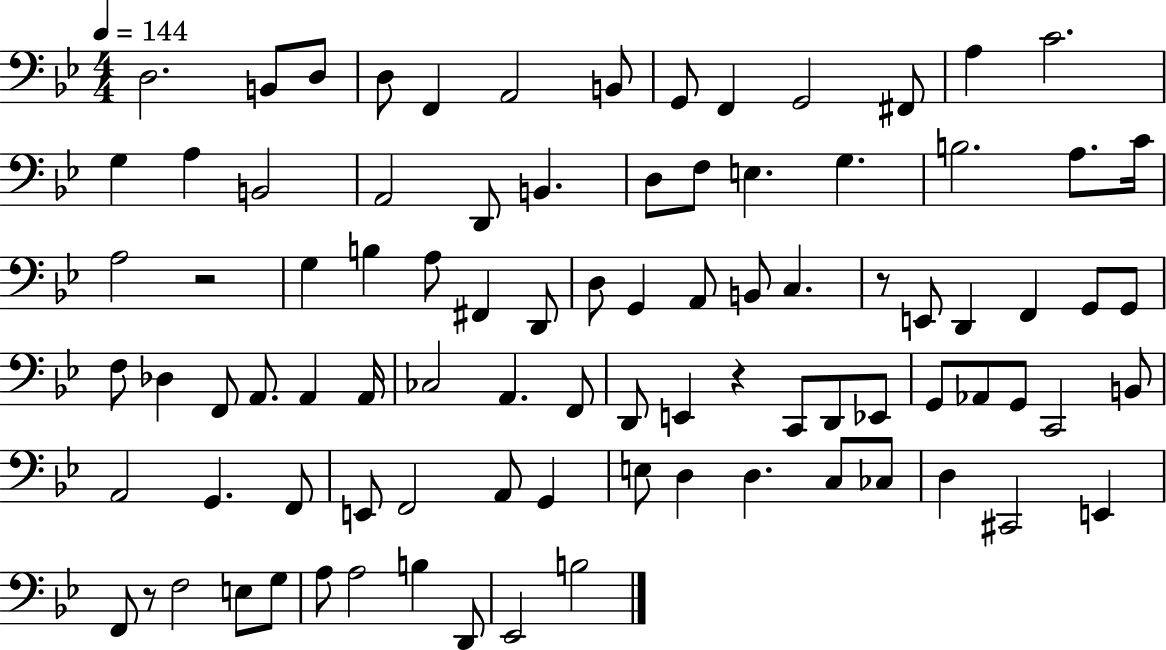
X:1
T:
M:4/4
L:1/8
Q:1/4=144
K:Bb clef=bass
D,6 =B,, D, | D, F,,2 A,,4 =B,, | G,, F,,2 G,,4 ^F,, | A,2 C6 |
G,2 A,2 =B,,4 | A,,4 D,, =B,,3 | D, F, =E,3 G,3 | =B,6 A,3/2 C/2 |
A,4 z4 | G,2 =B,2 A, ^F,,2 D,, | D, G,,2 A,, =B,, C,3 | z =E,, D,,2 F,,2 G,, G,, |
F, _D,2 F,, A,,3/2 A,,2 A,,/2 | _C,4 A,,3 F,, | D,, =E,,2 z2 C,, D,, _E,, | G,, _A,, G,, C,,4 =B,, |
A,,4 G,,3 F,, | =E,, F,,4 A,, G,,2 | =E, D,2 D,3 C, _C, | D,2 ^C,,4 =E,,2 |
F,, z F,4 =E, G, | A, A,4 =B,2 D,, | E,,4 =B,4 |]